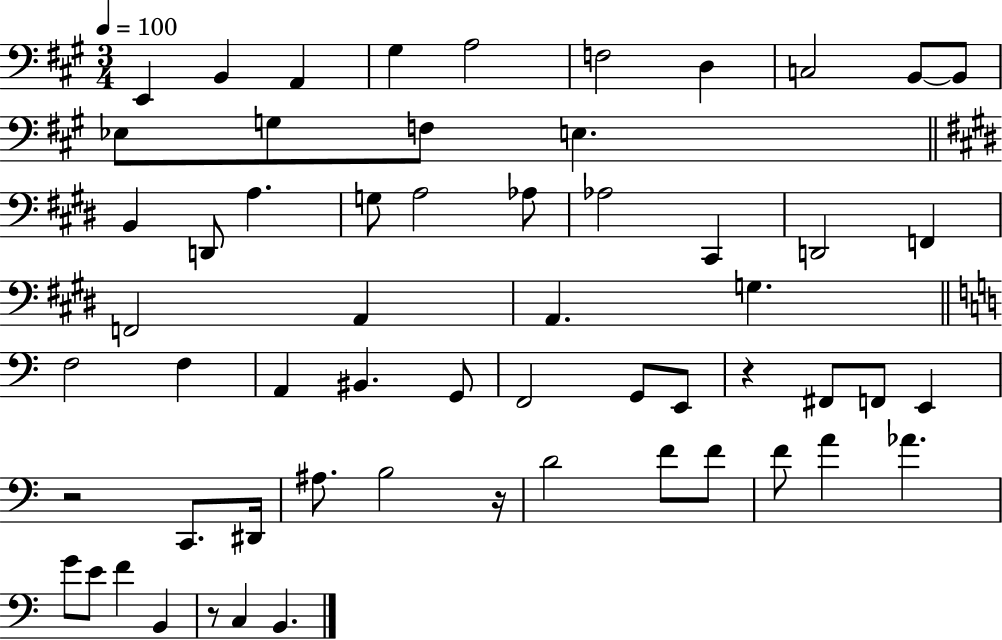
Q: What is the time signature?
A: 3/4